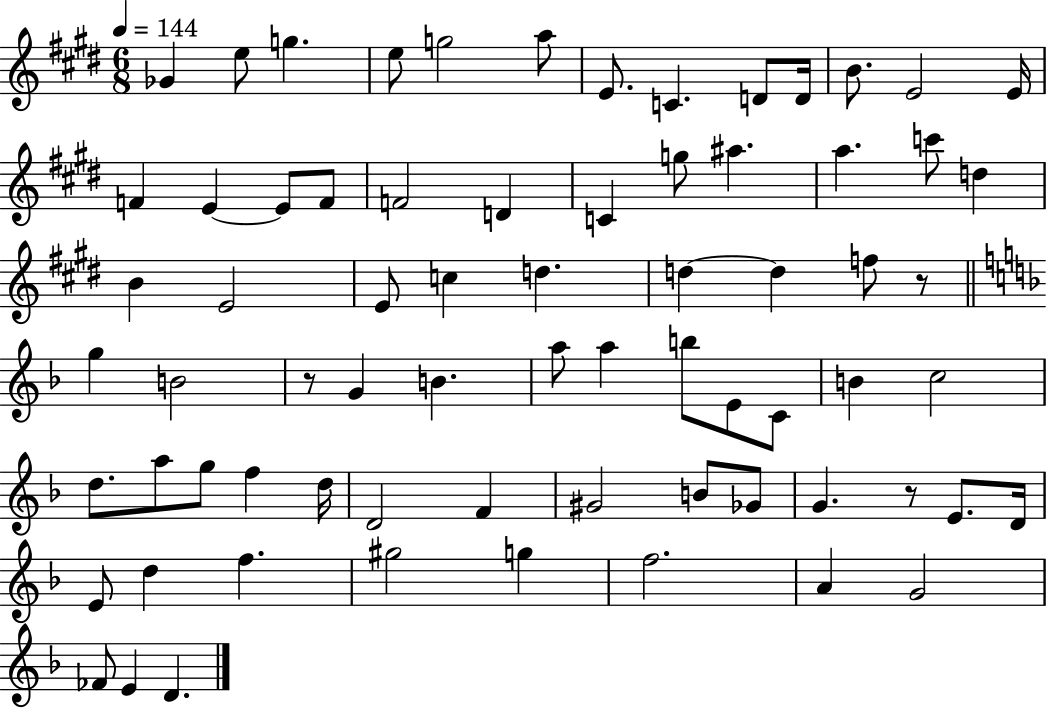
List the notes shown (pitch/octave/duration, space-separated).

Gb4/q E5/e G5/q. E5/e G5/h A5/e E4/e. C4/q. D4/e D4/s B4/e. E4/h E4/s F4/q E4/q E4/e F4/e F4/h D4/q C4/q G5/e A#5/q. A5/q. C6/e D5/q B4/q E4/h E4/e C5/q D5/q. D5/q D5/q F5/e R/e G5/q B4/h R/e G4/q B4/q. A5/e A5/q B5/e E4/e C4/e B4/q C5/h D5/e. A5/e G5/e F5/q D5/s D4/h F4/q G#4/h B4/e Gb4/e G4/q. R/e E4/e. D4/s E4/e D5/q F5/q. G#5/h G5/q F5/h. A4/q G4/h Fb4/e E4/q D4/q.